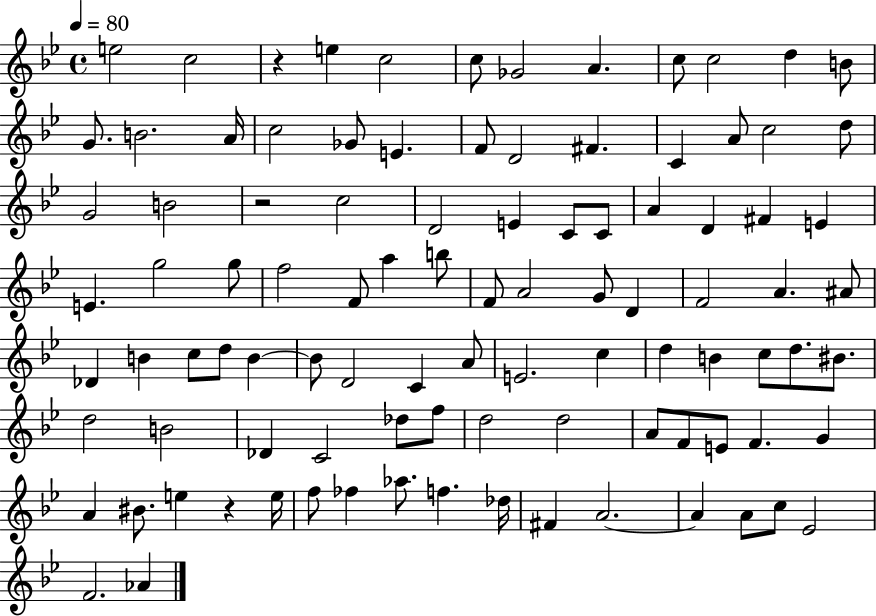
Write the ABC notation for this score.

X:1
T:
M:C
L:1/8
Q:1/4=80
K:Bb
=e4 c4 | z2 =e2 c4 | c _G4 A3 | c c4 d2 =B |
G3/2 =B6 A/2 | c4 _G =E3 | F D4 ^F3 | C2 A c4 d |
G4 =B4 | z4 c4 | D4 =E2 C C | A2 D2 ^F2 =E2 |
=E3 g4 g | f4 F a2 =b | F A4 G D2 | F4 A3 ^A |
_D2 =B2 c =d =B2- | =B D4 C2 A | =E6 c2 | d2 =B2 c d3/2 ^B3/2 |
d4 =B4 | _D2 C4 _d f | d4 d4 | A F =E F3 G2 |
A2 ^B3/2 =e2 z2 =e/2 | f _f2 _a3/2 =f3 _d/2 | ^F2 A6- | A2 A c E4 |
F6 _A2 |]